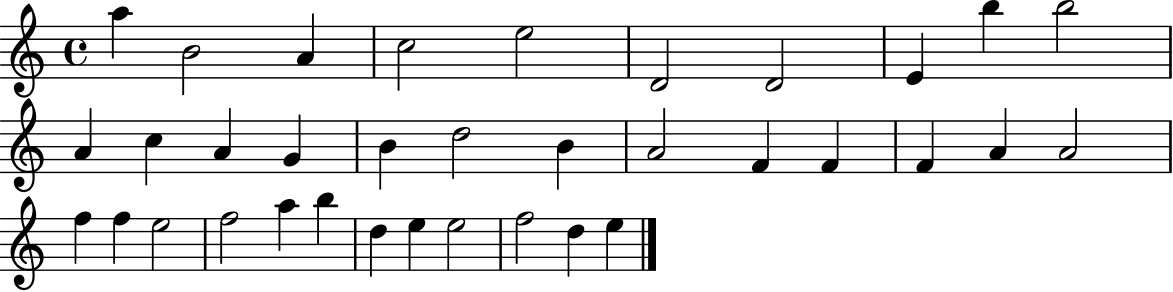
{
  \clef treble
  \time 4/4
  \defaultTimeSignature
  \key c \major
  a''4 b'2 a'4 | c''2 e''2 | d'2 d'2 | e'4 b''4 b''2 | \break a'4 c''4 a'4 g'4 | b'4 d''2 b'4 | a'2 f'4 f'4 | f'4 a'4 a'2 | \break f''4 f''4 e''2 | f''2 a''4 b''4 | d''4 e''4 e''2 | f''2 d''4 e''4 | \break \bar "|."
}